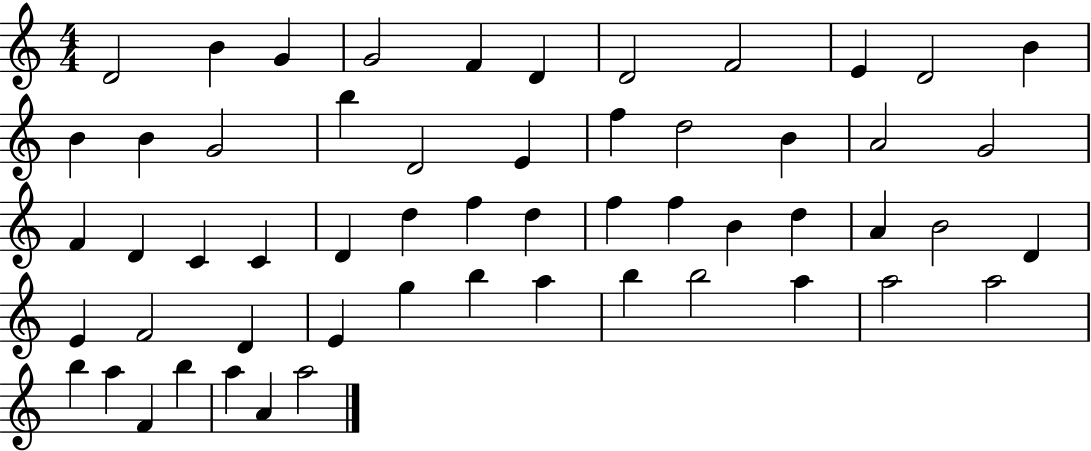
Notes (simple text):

D4/h B4/q G4/q G4/h F4/q D4/q D4/h F4/h E4/q D4/h B4/q B4/q B4/q G4/h B5/q D4/h E4/q F5/q D5/h B4/q A4/h G4/h F4/q D4/q C4/q C4/q D4/q D5/q F5/q D5/q F5/q F5/q B4/q D5/q A4/q B4/h D4/q E4/q F4/h D4/q E4/q G5/q B5/q A5/q B5/q B5/h A5/q A5/h A5/h B5/q A5/q F4/q B5/q A5/q A4/q A5/h